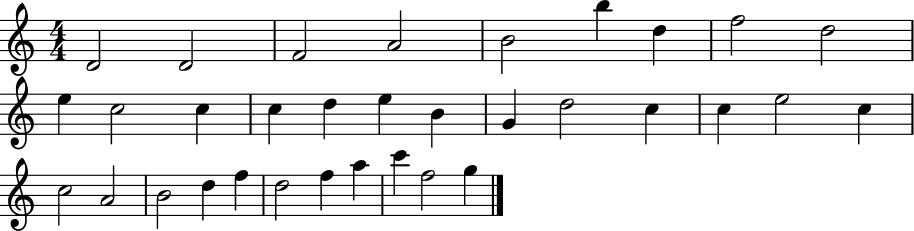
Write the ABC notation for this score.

X:1
T:
M:4/4
L:1/8
K:C
D4 D4 | F4 A4 | B4 b2 d2 | f4 d4 |
e2 c4 c2 | c2 d2 e2 B2 | G2 d4 c2 | c2 e4 c2 |
c4 A4 | B4 d2 f2 | d4 f2 a2 | c'2 f4 g2 |]